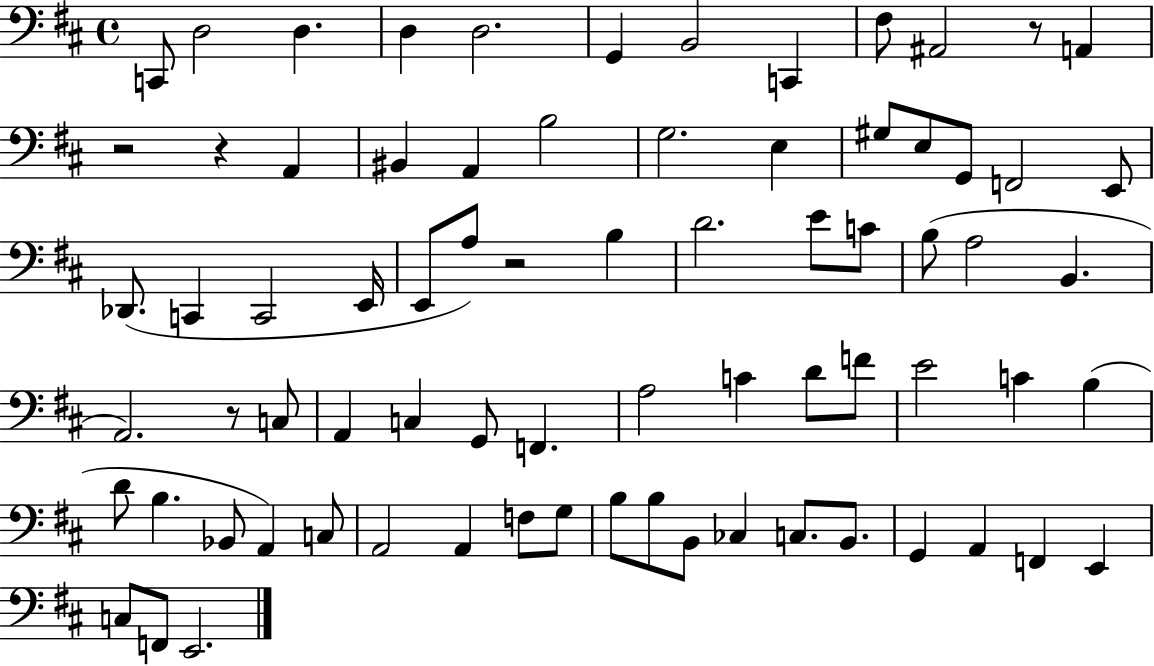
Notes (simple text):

C2/e D3/h D3/q. D3/q D3/h. G2/q B2/h C2/q F#3/e A#2/h R/e A2/q R/h R/q A2/q B#2/q A2/q B3/h G3/h. E3/q G#3/e E3/e G2/e F2/h E2/e Db2/e. C2/q C2/h E2/s E2/e A3/e R/h B3/q D4/h. E4/e C4/e B3/e A3/h B2/q. A2/h. R/e C3/e A2/q C3/q G2/e F2/q. A3/h C4/q D4/e F4/e E4/h C4/q B3/q D4/e B3/q. Bb2/e A2/q C3/e A2/h A2/q F3/e G3/e B3/e B3/e B2/e Cb3/q C3/e. B2/e. G2/q A2/q F2/q E2/q C3/e F2/e E2/h.